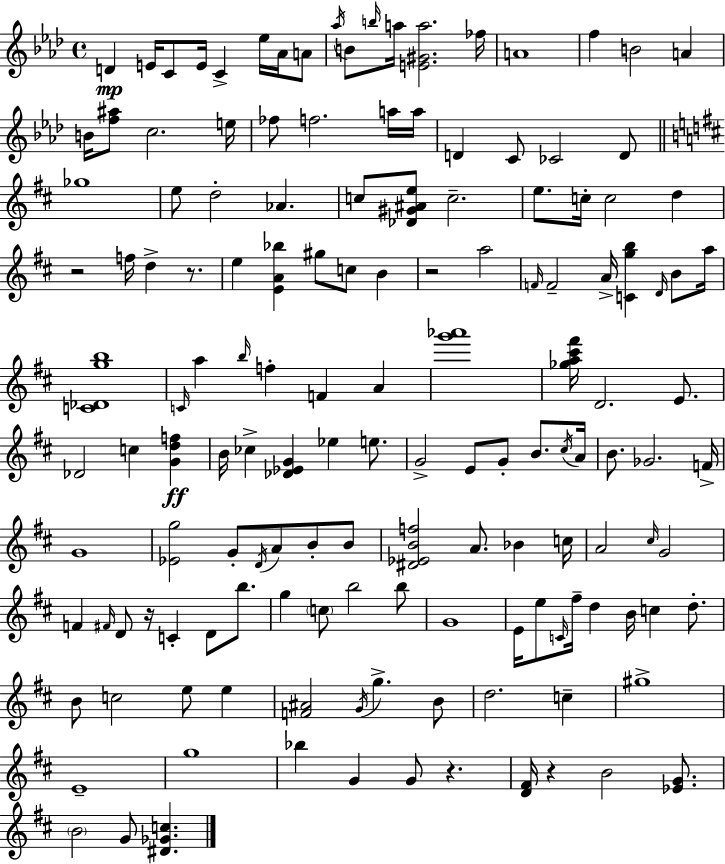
X:1
T:
M:C
L:1/8
K:Ab
!mp!=D2 =E/2 C =E/2 !accent!C2 _e/2 A/2 =A | {/a/2} =B {=b/2} =a/2 [=E^G=a]6 _f/2 | =A8 | f2 =B4 =A2 |
=B/2 [f^a] c6 =e/2 | _f =f6 =a/2 =a/2 | =D2 C _C4 =D ||
K:D
_g8 | e .d4 _A3 | =c [_D^G^Ae] !tenuto!=c6 | e3/2 .=c/2 =c4 d2 |
z4 =f/2 !accent!d2 z3/2 | e2 [EA_b]2 ^g =c =B2 | z4 a4 | {=F/2} !tenuto!=F4 !accent!A/2 [=Cgb]2 {D/2} B a/2 |
[=C_Dgb]8 | {=C/2} a2 {b/2} .=f2 =F2 A2 | [g'_a']8 | [_gac'f']/2 D6 E3/2 |
_D4 =c2 !ff![G=d=f]2 | B/2 !accent!_c2 [_D_EG]2 _e2 =e3/2 | !accent!G4 E .G B3/2 {/c/2} A/2 | B3/2 _G6 !accent!=F/2 |
G8 | [_Eg]4 .G {/D/2} A .B B | [^D_EB=f]4 A3/2 _B2 =c/2 | A4 {c/2} G4 |
=F2 {^F/2} D z/2 .=C2 D b3/2 | g2 =c b4 b | G8 | E/2 e {=C/2} !tenuto!f/2 d2 B/2 =c2 .d3/2 |
B =c4 e e2 | [=F^A]4 {/G/2} !accent!g3 B | d6 !tenuto!=c2 | !accent!^g8 |
!tenuto!E8 | g8 | _b2 G2 G z3 | [DF]/2 z2 B4 [_EG]3/2 |
B4 G [^D_G=c]3 |]